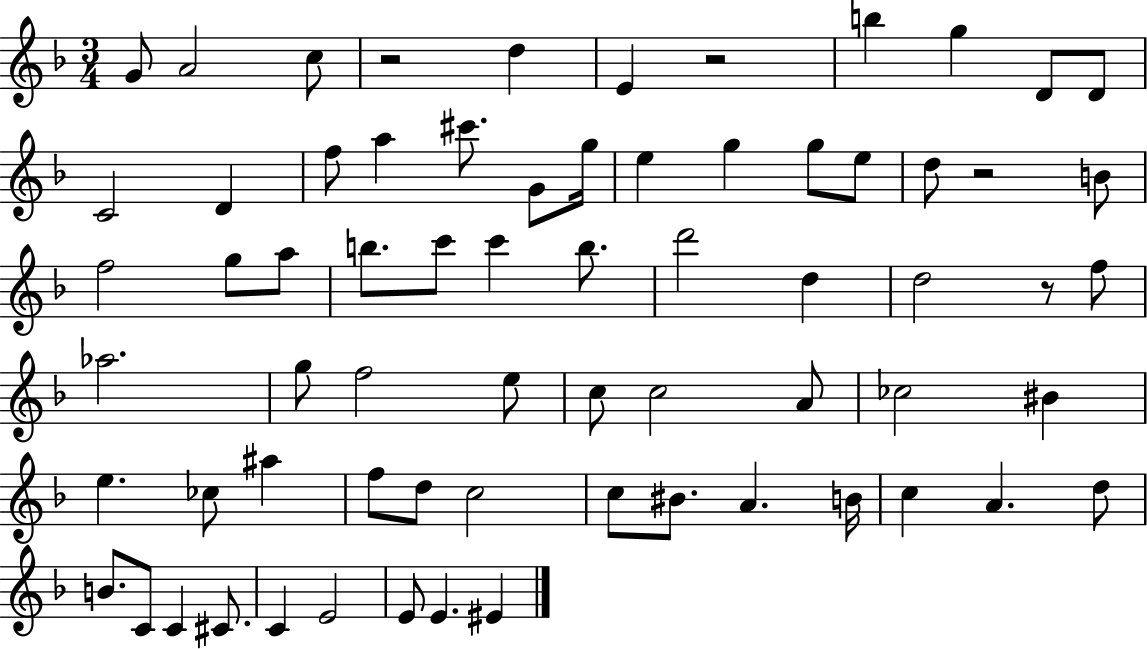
X:1
T:
M:3/4
L:1/8
K:F
G A4 c | z4 d2 | E2 z4 | =b2 g2 D D |
C4 D2 | f a2 ^c'3/2 G g/2 | e2 g2 g e | d z4 =B |
f4 g a | =b3/2 c' c'2 =b3/2 | d'4 d2 | d4 z f |
_a6 | g f4 e | c c4 A | _c4 ^B2 |
e3 _c ^a2 | f d c4 | c ^B3/2 A3 =B/2 | c2 A3 d |
=B3/2 C C2 ^C3/2 | C2 E4 | E E3 ^E2 |]